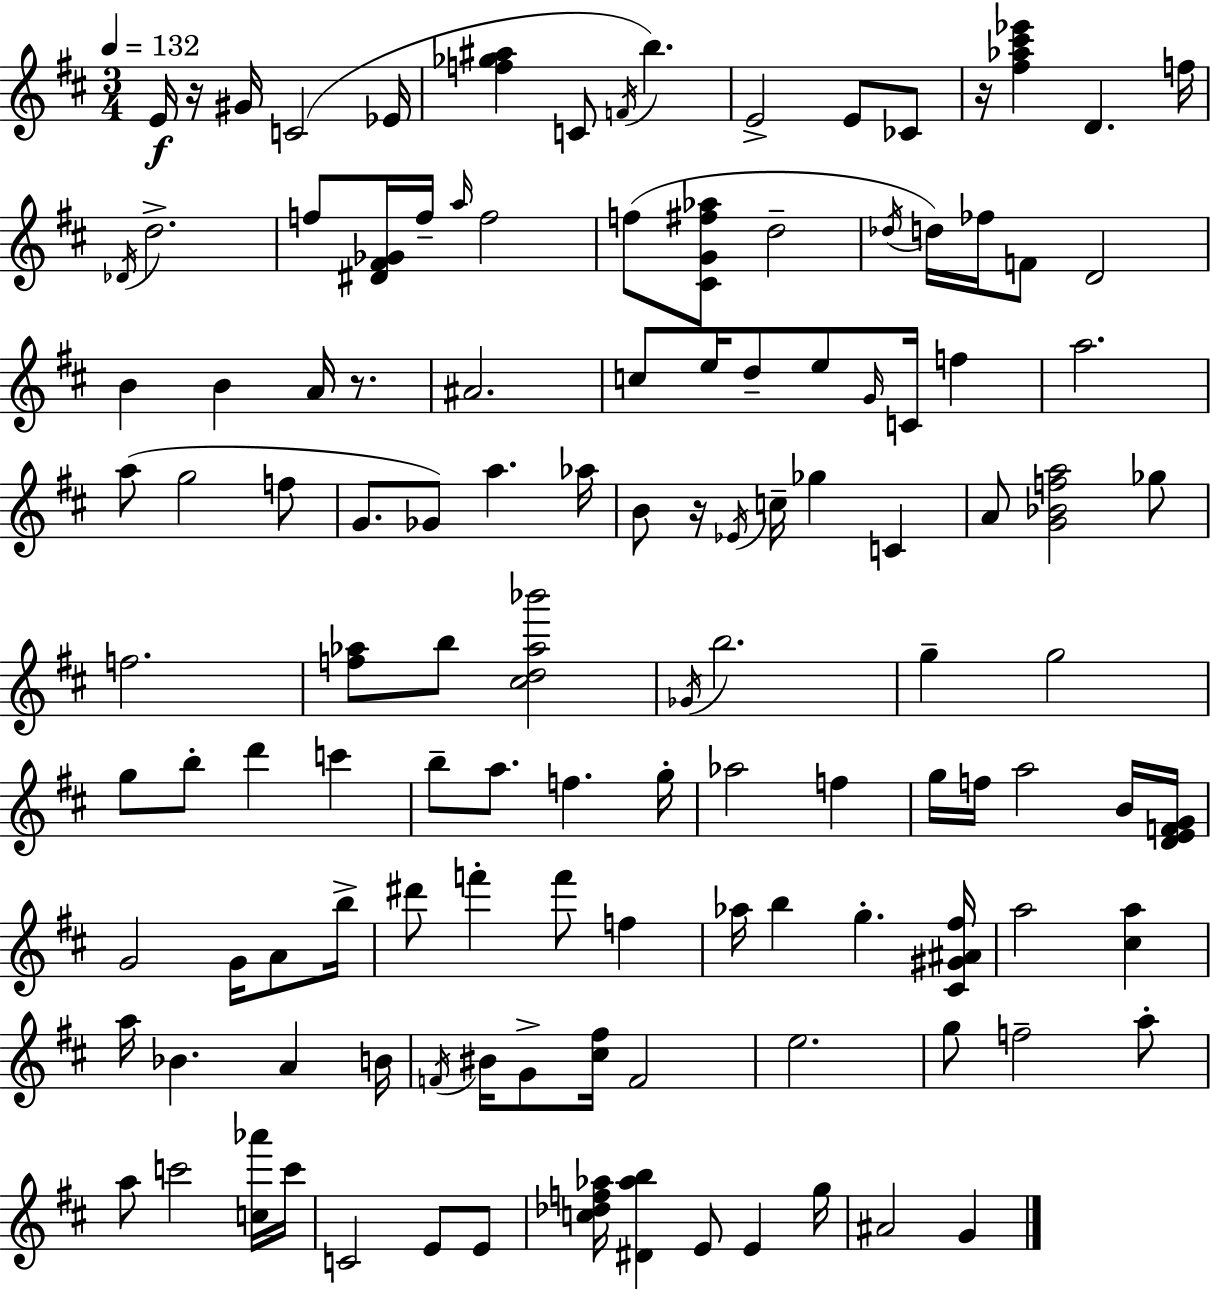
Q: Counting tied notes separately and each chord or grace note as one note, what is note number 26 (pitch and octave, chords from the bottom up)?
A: D5